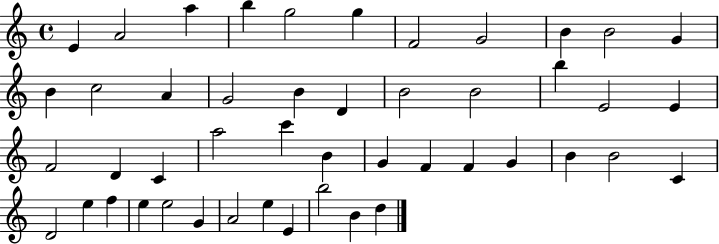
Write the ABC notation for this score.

X:1
T:
M:C
L:1/8
K:C
E2 A4 a2 | b2 g4 g2 | F4 G4 | B2 B4 G2 |
B2 c4 A2 | G4 B2 D2 | B4 B4 | b2 E4 E2 |
F4 D2 C2 | a4 c'2 B2 | G2 F2 F2 G2 | B2 B4 C2 |
D4 e2 f2 | e2 e4 G2 | A4 e2 E2 | b4 B2 d2 |]